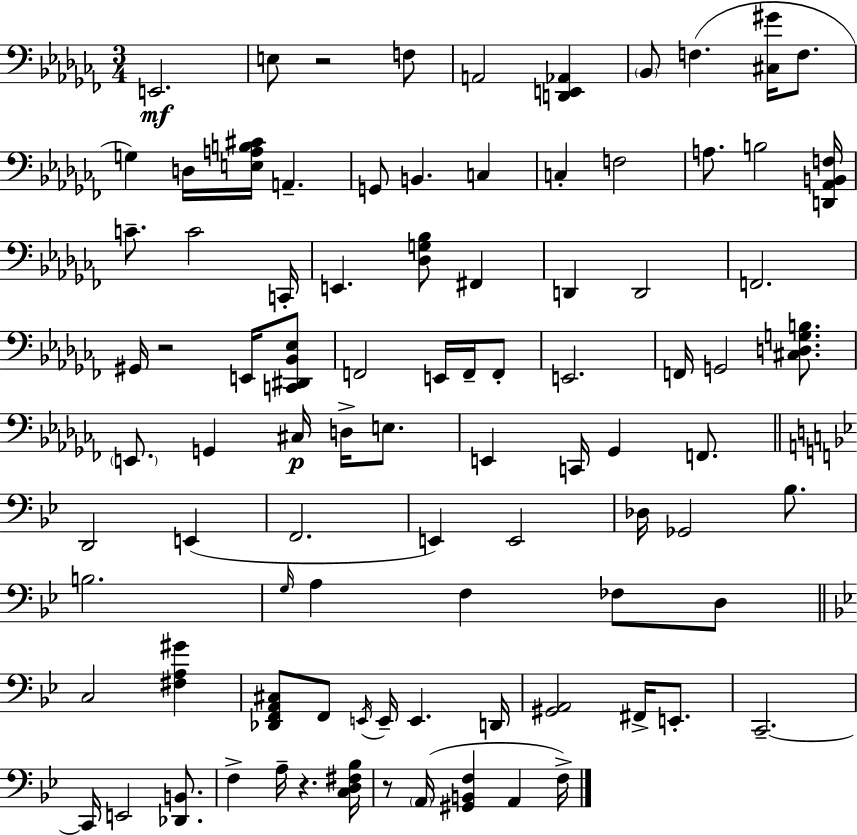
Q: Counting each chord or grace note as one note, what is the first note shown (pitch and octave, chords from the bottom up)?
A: E2